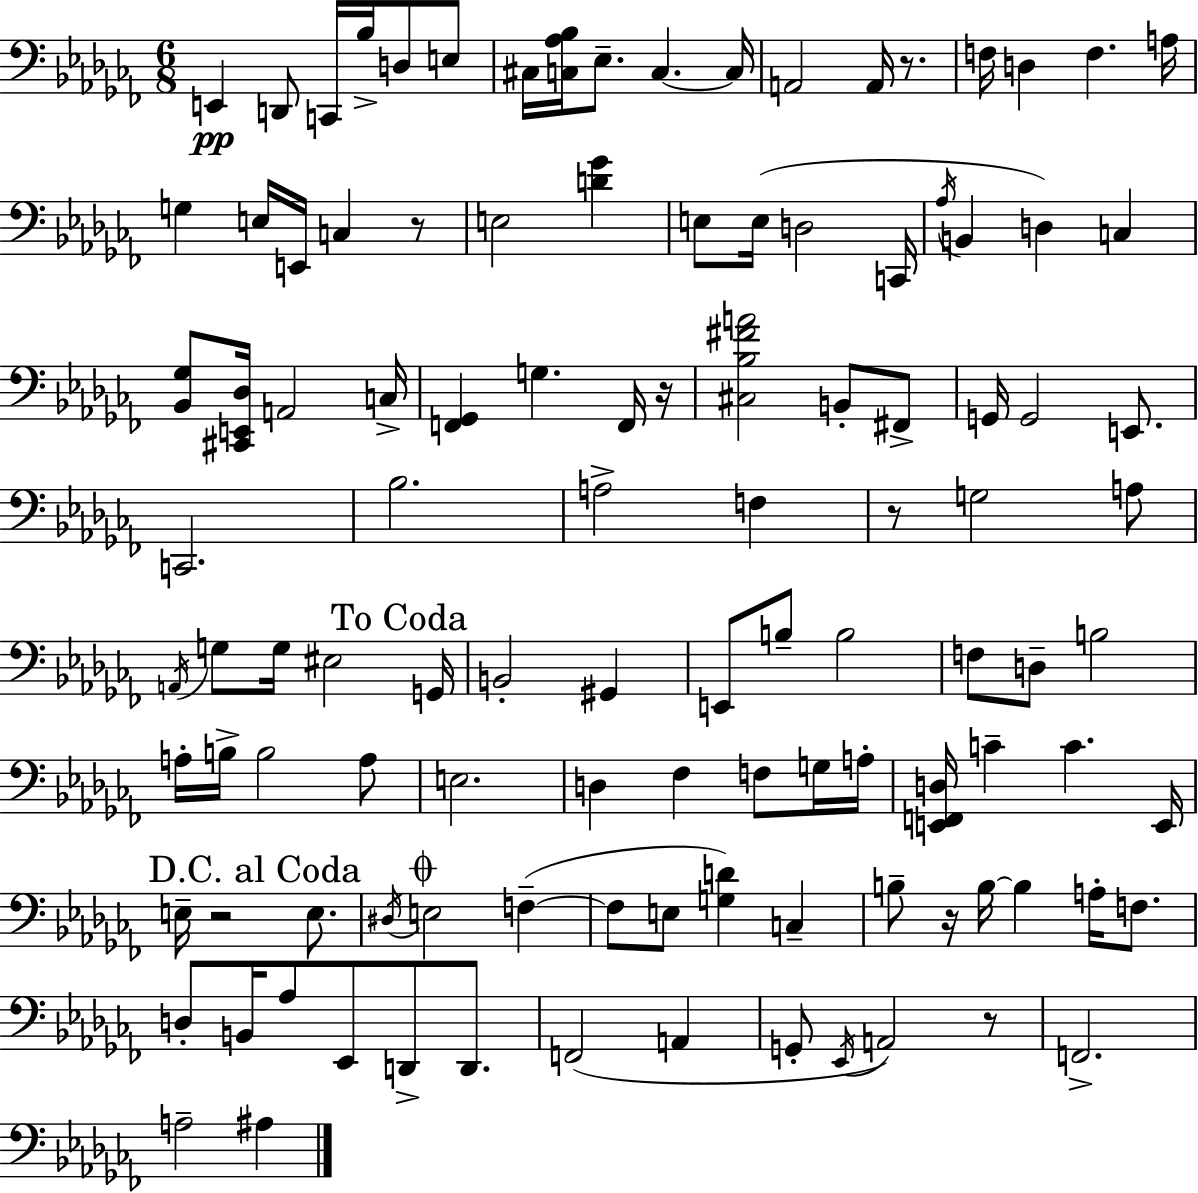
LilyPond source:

{
  \clef bass
  \numericTimeSignature
  \time 6/8
  \key aes \minor
  e,4\pp d,8 c,16 bes16-> d8 e8 | cis16 <c aes bes>16 ees8.-- c4.~ c16 | a,2 a,16 r8. | f16 d4 f4. a16 | \break g4 e16 e,16 c4 r8 | e2 <d' ges'>4 | e8 e16( d2 c,16 | \acciaccatura { aes16 } b,4 d4) c4 | \break <bes, ges>8 <cis, e, des>16 a,2 c16-> | <f, ges,>4 g4. f,16 r16 | <cis bes fis' a'>2 b,8-. fis,8-> | g,16 g,2 e,8. | \break c,2. | bes2. | a2-> f4 | r8 g2 a8 | \break \acciaccatura { a,16 } g8 g16 eis2 g,16 | \once \override Score.RehearsalMark.break-visibility = #begin-of-line-invisible \once \override Score.RehearsalMark.self-alignment-X = #RIGHT \mark "To Coda" b,2-. gis,4 | e,8 b8-- b2 | f8 d8-- b2 | \break a16-. b16-> b2 a8 | e2. | d4 fes4 f8 g16 a16-. | <e, f, d>16 c'4-- c'4. e,16 | \break e16-- r2 e8. | \once \override Score.RehearsalMark.break-visibility = #begin-of-line-invisible \once \override Score.RehearsalMark.self-alignment-X = #RIGHT \mark "D.C. al Coda" \acciaccatura { dis16 } <>^\markup { \musicglyph "scripts.coda" } e2 f4--~( | f8 e8 <g d'>4) c4-- | b8-- r16 b16~ b4 a16-. f8. | \break d8-. b,16 aes8 ees,8 d,8-> d,8. | f,2( a,4 | g,8-. \acciaccatura { ees,16 } a,2) r8 | f,2.-> | \break a2-- ais4 | \bar "|."
}